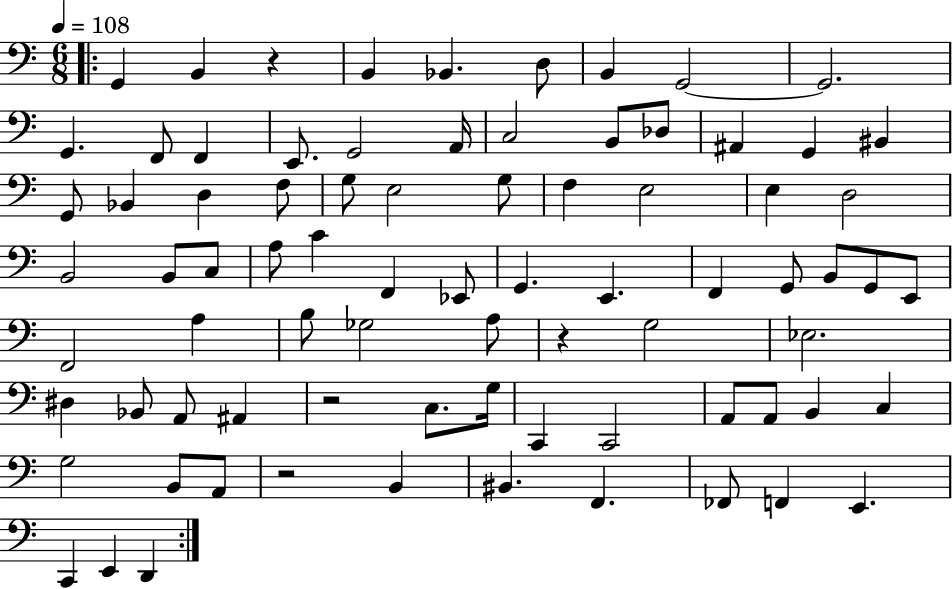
X:1
T:
M:6/8
L:1/8
Q:1/4=108
K:C clef=bass
|: G,,2 B,,2 z2 | B,,2 _B,,3 D, | B,,2 G,,4- | G,,6 |
G,,3 F,, F,,2 | E,,3/2 G,,4 A,,/2 | C,4 B,, _D, | ^A,,2 G,,2 ^B,,2 |
G,, _B,,2 D,2 F, | G, E,4 G, | F,2 E,4 | E,2 D,4 |
B,,4 B,, C, | A, C2 F,,2 _E,, | G,,3 E,,3 | F,,2 G,, B,, G,, E,, |
F,,4 A,2 | B, _G,4 A, | z2 G,4 | _E,6 |
^D,2 _B,, A,, ^A,,2 | z4 C,3/2 G,/2 | C,,2 C,,4 | A,, A,, B,,2 C,2 |
G,4 B,, A,, | z4 B,,2 | ^B,,3 F,,3 | _F,, =F,,2 E,,3 |
C,,2 E,,2 D,,2 :|